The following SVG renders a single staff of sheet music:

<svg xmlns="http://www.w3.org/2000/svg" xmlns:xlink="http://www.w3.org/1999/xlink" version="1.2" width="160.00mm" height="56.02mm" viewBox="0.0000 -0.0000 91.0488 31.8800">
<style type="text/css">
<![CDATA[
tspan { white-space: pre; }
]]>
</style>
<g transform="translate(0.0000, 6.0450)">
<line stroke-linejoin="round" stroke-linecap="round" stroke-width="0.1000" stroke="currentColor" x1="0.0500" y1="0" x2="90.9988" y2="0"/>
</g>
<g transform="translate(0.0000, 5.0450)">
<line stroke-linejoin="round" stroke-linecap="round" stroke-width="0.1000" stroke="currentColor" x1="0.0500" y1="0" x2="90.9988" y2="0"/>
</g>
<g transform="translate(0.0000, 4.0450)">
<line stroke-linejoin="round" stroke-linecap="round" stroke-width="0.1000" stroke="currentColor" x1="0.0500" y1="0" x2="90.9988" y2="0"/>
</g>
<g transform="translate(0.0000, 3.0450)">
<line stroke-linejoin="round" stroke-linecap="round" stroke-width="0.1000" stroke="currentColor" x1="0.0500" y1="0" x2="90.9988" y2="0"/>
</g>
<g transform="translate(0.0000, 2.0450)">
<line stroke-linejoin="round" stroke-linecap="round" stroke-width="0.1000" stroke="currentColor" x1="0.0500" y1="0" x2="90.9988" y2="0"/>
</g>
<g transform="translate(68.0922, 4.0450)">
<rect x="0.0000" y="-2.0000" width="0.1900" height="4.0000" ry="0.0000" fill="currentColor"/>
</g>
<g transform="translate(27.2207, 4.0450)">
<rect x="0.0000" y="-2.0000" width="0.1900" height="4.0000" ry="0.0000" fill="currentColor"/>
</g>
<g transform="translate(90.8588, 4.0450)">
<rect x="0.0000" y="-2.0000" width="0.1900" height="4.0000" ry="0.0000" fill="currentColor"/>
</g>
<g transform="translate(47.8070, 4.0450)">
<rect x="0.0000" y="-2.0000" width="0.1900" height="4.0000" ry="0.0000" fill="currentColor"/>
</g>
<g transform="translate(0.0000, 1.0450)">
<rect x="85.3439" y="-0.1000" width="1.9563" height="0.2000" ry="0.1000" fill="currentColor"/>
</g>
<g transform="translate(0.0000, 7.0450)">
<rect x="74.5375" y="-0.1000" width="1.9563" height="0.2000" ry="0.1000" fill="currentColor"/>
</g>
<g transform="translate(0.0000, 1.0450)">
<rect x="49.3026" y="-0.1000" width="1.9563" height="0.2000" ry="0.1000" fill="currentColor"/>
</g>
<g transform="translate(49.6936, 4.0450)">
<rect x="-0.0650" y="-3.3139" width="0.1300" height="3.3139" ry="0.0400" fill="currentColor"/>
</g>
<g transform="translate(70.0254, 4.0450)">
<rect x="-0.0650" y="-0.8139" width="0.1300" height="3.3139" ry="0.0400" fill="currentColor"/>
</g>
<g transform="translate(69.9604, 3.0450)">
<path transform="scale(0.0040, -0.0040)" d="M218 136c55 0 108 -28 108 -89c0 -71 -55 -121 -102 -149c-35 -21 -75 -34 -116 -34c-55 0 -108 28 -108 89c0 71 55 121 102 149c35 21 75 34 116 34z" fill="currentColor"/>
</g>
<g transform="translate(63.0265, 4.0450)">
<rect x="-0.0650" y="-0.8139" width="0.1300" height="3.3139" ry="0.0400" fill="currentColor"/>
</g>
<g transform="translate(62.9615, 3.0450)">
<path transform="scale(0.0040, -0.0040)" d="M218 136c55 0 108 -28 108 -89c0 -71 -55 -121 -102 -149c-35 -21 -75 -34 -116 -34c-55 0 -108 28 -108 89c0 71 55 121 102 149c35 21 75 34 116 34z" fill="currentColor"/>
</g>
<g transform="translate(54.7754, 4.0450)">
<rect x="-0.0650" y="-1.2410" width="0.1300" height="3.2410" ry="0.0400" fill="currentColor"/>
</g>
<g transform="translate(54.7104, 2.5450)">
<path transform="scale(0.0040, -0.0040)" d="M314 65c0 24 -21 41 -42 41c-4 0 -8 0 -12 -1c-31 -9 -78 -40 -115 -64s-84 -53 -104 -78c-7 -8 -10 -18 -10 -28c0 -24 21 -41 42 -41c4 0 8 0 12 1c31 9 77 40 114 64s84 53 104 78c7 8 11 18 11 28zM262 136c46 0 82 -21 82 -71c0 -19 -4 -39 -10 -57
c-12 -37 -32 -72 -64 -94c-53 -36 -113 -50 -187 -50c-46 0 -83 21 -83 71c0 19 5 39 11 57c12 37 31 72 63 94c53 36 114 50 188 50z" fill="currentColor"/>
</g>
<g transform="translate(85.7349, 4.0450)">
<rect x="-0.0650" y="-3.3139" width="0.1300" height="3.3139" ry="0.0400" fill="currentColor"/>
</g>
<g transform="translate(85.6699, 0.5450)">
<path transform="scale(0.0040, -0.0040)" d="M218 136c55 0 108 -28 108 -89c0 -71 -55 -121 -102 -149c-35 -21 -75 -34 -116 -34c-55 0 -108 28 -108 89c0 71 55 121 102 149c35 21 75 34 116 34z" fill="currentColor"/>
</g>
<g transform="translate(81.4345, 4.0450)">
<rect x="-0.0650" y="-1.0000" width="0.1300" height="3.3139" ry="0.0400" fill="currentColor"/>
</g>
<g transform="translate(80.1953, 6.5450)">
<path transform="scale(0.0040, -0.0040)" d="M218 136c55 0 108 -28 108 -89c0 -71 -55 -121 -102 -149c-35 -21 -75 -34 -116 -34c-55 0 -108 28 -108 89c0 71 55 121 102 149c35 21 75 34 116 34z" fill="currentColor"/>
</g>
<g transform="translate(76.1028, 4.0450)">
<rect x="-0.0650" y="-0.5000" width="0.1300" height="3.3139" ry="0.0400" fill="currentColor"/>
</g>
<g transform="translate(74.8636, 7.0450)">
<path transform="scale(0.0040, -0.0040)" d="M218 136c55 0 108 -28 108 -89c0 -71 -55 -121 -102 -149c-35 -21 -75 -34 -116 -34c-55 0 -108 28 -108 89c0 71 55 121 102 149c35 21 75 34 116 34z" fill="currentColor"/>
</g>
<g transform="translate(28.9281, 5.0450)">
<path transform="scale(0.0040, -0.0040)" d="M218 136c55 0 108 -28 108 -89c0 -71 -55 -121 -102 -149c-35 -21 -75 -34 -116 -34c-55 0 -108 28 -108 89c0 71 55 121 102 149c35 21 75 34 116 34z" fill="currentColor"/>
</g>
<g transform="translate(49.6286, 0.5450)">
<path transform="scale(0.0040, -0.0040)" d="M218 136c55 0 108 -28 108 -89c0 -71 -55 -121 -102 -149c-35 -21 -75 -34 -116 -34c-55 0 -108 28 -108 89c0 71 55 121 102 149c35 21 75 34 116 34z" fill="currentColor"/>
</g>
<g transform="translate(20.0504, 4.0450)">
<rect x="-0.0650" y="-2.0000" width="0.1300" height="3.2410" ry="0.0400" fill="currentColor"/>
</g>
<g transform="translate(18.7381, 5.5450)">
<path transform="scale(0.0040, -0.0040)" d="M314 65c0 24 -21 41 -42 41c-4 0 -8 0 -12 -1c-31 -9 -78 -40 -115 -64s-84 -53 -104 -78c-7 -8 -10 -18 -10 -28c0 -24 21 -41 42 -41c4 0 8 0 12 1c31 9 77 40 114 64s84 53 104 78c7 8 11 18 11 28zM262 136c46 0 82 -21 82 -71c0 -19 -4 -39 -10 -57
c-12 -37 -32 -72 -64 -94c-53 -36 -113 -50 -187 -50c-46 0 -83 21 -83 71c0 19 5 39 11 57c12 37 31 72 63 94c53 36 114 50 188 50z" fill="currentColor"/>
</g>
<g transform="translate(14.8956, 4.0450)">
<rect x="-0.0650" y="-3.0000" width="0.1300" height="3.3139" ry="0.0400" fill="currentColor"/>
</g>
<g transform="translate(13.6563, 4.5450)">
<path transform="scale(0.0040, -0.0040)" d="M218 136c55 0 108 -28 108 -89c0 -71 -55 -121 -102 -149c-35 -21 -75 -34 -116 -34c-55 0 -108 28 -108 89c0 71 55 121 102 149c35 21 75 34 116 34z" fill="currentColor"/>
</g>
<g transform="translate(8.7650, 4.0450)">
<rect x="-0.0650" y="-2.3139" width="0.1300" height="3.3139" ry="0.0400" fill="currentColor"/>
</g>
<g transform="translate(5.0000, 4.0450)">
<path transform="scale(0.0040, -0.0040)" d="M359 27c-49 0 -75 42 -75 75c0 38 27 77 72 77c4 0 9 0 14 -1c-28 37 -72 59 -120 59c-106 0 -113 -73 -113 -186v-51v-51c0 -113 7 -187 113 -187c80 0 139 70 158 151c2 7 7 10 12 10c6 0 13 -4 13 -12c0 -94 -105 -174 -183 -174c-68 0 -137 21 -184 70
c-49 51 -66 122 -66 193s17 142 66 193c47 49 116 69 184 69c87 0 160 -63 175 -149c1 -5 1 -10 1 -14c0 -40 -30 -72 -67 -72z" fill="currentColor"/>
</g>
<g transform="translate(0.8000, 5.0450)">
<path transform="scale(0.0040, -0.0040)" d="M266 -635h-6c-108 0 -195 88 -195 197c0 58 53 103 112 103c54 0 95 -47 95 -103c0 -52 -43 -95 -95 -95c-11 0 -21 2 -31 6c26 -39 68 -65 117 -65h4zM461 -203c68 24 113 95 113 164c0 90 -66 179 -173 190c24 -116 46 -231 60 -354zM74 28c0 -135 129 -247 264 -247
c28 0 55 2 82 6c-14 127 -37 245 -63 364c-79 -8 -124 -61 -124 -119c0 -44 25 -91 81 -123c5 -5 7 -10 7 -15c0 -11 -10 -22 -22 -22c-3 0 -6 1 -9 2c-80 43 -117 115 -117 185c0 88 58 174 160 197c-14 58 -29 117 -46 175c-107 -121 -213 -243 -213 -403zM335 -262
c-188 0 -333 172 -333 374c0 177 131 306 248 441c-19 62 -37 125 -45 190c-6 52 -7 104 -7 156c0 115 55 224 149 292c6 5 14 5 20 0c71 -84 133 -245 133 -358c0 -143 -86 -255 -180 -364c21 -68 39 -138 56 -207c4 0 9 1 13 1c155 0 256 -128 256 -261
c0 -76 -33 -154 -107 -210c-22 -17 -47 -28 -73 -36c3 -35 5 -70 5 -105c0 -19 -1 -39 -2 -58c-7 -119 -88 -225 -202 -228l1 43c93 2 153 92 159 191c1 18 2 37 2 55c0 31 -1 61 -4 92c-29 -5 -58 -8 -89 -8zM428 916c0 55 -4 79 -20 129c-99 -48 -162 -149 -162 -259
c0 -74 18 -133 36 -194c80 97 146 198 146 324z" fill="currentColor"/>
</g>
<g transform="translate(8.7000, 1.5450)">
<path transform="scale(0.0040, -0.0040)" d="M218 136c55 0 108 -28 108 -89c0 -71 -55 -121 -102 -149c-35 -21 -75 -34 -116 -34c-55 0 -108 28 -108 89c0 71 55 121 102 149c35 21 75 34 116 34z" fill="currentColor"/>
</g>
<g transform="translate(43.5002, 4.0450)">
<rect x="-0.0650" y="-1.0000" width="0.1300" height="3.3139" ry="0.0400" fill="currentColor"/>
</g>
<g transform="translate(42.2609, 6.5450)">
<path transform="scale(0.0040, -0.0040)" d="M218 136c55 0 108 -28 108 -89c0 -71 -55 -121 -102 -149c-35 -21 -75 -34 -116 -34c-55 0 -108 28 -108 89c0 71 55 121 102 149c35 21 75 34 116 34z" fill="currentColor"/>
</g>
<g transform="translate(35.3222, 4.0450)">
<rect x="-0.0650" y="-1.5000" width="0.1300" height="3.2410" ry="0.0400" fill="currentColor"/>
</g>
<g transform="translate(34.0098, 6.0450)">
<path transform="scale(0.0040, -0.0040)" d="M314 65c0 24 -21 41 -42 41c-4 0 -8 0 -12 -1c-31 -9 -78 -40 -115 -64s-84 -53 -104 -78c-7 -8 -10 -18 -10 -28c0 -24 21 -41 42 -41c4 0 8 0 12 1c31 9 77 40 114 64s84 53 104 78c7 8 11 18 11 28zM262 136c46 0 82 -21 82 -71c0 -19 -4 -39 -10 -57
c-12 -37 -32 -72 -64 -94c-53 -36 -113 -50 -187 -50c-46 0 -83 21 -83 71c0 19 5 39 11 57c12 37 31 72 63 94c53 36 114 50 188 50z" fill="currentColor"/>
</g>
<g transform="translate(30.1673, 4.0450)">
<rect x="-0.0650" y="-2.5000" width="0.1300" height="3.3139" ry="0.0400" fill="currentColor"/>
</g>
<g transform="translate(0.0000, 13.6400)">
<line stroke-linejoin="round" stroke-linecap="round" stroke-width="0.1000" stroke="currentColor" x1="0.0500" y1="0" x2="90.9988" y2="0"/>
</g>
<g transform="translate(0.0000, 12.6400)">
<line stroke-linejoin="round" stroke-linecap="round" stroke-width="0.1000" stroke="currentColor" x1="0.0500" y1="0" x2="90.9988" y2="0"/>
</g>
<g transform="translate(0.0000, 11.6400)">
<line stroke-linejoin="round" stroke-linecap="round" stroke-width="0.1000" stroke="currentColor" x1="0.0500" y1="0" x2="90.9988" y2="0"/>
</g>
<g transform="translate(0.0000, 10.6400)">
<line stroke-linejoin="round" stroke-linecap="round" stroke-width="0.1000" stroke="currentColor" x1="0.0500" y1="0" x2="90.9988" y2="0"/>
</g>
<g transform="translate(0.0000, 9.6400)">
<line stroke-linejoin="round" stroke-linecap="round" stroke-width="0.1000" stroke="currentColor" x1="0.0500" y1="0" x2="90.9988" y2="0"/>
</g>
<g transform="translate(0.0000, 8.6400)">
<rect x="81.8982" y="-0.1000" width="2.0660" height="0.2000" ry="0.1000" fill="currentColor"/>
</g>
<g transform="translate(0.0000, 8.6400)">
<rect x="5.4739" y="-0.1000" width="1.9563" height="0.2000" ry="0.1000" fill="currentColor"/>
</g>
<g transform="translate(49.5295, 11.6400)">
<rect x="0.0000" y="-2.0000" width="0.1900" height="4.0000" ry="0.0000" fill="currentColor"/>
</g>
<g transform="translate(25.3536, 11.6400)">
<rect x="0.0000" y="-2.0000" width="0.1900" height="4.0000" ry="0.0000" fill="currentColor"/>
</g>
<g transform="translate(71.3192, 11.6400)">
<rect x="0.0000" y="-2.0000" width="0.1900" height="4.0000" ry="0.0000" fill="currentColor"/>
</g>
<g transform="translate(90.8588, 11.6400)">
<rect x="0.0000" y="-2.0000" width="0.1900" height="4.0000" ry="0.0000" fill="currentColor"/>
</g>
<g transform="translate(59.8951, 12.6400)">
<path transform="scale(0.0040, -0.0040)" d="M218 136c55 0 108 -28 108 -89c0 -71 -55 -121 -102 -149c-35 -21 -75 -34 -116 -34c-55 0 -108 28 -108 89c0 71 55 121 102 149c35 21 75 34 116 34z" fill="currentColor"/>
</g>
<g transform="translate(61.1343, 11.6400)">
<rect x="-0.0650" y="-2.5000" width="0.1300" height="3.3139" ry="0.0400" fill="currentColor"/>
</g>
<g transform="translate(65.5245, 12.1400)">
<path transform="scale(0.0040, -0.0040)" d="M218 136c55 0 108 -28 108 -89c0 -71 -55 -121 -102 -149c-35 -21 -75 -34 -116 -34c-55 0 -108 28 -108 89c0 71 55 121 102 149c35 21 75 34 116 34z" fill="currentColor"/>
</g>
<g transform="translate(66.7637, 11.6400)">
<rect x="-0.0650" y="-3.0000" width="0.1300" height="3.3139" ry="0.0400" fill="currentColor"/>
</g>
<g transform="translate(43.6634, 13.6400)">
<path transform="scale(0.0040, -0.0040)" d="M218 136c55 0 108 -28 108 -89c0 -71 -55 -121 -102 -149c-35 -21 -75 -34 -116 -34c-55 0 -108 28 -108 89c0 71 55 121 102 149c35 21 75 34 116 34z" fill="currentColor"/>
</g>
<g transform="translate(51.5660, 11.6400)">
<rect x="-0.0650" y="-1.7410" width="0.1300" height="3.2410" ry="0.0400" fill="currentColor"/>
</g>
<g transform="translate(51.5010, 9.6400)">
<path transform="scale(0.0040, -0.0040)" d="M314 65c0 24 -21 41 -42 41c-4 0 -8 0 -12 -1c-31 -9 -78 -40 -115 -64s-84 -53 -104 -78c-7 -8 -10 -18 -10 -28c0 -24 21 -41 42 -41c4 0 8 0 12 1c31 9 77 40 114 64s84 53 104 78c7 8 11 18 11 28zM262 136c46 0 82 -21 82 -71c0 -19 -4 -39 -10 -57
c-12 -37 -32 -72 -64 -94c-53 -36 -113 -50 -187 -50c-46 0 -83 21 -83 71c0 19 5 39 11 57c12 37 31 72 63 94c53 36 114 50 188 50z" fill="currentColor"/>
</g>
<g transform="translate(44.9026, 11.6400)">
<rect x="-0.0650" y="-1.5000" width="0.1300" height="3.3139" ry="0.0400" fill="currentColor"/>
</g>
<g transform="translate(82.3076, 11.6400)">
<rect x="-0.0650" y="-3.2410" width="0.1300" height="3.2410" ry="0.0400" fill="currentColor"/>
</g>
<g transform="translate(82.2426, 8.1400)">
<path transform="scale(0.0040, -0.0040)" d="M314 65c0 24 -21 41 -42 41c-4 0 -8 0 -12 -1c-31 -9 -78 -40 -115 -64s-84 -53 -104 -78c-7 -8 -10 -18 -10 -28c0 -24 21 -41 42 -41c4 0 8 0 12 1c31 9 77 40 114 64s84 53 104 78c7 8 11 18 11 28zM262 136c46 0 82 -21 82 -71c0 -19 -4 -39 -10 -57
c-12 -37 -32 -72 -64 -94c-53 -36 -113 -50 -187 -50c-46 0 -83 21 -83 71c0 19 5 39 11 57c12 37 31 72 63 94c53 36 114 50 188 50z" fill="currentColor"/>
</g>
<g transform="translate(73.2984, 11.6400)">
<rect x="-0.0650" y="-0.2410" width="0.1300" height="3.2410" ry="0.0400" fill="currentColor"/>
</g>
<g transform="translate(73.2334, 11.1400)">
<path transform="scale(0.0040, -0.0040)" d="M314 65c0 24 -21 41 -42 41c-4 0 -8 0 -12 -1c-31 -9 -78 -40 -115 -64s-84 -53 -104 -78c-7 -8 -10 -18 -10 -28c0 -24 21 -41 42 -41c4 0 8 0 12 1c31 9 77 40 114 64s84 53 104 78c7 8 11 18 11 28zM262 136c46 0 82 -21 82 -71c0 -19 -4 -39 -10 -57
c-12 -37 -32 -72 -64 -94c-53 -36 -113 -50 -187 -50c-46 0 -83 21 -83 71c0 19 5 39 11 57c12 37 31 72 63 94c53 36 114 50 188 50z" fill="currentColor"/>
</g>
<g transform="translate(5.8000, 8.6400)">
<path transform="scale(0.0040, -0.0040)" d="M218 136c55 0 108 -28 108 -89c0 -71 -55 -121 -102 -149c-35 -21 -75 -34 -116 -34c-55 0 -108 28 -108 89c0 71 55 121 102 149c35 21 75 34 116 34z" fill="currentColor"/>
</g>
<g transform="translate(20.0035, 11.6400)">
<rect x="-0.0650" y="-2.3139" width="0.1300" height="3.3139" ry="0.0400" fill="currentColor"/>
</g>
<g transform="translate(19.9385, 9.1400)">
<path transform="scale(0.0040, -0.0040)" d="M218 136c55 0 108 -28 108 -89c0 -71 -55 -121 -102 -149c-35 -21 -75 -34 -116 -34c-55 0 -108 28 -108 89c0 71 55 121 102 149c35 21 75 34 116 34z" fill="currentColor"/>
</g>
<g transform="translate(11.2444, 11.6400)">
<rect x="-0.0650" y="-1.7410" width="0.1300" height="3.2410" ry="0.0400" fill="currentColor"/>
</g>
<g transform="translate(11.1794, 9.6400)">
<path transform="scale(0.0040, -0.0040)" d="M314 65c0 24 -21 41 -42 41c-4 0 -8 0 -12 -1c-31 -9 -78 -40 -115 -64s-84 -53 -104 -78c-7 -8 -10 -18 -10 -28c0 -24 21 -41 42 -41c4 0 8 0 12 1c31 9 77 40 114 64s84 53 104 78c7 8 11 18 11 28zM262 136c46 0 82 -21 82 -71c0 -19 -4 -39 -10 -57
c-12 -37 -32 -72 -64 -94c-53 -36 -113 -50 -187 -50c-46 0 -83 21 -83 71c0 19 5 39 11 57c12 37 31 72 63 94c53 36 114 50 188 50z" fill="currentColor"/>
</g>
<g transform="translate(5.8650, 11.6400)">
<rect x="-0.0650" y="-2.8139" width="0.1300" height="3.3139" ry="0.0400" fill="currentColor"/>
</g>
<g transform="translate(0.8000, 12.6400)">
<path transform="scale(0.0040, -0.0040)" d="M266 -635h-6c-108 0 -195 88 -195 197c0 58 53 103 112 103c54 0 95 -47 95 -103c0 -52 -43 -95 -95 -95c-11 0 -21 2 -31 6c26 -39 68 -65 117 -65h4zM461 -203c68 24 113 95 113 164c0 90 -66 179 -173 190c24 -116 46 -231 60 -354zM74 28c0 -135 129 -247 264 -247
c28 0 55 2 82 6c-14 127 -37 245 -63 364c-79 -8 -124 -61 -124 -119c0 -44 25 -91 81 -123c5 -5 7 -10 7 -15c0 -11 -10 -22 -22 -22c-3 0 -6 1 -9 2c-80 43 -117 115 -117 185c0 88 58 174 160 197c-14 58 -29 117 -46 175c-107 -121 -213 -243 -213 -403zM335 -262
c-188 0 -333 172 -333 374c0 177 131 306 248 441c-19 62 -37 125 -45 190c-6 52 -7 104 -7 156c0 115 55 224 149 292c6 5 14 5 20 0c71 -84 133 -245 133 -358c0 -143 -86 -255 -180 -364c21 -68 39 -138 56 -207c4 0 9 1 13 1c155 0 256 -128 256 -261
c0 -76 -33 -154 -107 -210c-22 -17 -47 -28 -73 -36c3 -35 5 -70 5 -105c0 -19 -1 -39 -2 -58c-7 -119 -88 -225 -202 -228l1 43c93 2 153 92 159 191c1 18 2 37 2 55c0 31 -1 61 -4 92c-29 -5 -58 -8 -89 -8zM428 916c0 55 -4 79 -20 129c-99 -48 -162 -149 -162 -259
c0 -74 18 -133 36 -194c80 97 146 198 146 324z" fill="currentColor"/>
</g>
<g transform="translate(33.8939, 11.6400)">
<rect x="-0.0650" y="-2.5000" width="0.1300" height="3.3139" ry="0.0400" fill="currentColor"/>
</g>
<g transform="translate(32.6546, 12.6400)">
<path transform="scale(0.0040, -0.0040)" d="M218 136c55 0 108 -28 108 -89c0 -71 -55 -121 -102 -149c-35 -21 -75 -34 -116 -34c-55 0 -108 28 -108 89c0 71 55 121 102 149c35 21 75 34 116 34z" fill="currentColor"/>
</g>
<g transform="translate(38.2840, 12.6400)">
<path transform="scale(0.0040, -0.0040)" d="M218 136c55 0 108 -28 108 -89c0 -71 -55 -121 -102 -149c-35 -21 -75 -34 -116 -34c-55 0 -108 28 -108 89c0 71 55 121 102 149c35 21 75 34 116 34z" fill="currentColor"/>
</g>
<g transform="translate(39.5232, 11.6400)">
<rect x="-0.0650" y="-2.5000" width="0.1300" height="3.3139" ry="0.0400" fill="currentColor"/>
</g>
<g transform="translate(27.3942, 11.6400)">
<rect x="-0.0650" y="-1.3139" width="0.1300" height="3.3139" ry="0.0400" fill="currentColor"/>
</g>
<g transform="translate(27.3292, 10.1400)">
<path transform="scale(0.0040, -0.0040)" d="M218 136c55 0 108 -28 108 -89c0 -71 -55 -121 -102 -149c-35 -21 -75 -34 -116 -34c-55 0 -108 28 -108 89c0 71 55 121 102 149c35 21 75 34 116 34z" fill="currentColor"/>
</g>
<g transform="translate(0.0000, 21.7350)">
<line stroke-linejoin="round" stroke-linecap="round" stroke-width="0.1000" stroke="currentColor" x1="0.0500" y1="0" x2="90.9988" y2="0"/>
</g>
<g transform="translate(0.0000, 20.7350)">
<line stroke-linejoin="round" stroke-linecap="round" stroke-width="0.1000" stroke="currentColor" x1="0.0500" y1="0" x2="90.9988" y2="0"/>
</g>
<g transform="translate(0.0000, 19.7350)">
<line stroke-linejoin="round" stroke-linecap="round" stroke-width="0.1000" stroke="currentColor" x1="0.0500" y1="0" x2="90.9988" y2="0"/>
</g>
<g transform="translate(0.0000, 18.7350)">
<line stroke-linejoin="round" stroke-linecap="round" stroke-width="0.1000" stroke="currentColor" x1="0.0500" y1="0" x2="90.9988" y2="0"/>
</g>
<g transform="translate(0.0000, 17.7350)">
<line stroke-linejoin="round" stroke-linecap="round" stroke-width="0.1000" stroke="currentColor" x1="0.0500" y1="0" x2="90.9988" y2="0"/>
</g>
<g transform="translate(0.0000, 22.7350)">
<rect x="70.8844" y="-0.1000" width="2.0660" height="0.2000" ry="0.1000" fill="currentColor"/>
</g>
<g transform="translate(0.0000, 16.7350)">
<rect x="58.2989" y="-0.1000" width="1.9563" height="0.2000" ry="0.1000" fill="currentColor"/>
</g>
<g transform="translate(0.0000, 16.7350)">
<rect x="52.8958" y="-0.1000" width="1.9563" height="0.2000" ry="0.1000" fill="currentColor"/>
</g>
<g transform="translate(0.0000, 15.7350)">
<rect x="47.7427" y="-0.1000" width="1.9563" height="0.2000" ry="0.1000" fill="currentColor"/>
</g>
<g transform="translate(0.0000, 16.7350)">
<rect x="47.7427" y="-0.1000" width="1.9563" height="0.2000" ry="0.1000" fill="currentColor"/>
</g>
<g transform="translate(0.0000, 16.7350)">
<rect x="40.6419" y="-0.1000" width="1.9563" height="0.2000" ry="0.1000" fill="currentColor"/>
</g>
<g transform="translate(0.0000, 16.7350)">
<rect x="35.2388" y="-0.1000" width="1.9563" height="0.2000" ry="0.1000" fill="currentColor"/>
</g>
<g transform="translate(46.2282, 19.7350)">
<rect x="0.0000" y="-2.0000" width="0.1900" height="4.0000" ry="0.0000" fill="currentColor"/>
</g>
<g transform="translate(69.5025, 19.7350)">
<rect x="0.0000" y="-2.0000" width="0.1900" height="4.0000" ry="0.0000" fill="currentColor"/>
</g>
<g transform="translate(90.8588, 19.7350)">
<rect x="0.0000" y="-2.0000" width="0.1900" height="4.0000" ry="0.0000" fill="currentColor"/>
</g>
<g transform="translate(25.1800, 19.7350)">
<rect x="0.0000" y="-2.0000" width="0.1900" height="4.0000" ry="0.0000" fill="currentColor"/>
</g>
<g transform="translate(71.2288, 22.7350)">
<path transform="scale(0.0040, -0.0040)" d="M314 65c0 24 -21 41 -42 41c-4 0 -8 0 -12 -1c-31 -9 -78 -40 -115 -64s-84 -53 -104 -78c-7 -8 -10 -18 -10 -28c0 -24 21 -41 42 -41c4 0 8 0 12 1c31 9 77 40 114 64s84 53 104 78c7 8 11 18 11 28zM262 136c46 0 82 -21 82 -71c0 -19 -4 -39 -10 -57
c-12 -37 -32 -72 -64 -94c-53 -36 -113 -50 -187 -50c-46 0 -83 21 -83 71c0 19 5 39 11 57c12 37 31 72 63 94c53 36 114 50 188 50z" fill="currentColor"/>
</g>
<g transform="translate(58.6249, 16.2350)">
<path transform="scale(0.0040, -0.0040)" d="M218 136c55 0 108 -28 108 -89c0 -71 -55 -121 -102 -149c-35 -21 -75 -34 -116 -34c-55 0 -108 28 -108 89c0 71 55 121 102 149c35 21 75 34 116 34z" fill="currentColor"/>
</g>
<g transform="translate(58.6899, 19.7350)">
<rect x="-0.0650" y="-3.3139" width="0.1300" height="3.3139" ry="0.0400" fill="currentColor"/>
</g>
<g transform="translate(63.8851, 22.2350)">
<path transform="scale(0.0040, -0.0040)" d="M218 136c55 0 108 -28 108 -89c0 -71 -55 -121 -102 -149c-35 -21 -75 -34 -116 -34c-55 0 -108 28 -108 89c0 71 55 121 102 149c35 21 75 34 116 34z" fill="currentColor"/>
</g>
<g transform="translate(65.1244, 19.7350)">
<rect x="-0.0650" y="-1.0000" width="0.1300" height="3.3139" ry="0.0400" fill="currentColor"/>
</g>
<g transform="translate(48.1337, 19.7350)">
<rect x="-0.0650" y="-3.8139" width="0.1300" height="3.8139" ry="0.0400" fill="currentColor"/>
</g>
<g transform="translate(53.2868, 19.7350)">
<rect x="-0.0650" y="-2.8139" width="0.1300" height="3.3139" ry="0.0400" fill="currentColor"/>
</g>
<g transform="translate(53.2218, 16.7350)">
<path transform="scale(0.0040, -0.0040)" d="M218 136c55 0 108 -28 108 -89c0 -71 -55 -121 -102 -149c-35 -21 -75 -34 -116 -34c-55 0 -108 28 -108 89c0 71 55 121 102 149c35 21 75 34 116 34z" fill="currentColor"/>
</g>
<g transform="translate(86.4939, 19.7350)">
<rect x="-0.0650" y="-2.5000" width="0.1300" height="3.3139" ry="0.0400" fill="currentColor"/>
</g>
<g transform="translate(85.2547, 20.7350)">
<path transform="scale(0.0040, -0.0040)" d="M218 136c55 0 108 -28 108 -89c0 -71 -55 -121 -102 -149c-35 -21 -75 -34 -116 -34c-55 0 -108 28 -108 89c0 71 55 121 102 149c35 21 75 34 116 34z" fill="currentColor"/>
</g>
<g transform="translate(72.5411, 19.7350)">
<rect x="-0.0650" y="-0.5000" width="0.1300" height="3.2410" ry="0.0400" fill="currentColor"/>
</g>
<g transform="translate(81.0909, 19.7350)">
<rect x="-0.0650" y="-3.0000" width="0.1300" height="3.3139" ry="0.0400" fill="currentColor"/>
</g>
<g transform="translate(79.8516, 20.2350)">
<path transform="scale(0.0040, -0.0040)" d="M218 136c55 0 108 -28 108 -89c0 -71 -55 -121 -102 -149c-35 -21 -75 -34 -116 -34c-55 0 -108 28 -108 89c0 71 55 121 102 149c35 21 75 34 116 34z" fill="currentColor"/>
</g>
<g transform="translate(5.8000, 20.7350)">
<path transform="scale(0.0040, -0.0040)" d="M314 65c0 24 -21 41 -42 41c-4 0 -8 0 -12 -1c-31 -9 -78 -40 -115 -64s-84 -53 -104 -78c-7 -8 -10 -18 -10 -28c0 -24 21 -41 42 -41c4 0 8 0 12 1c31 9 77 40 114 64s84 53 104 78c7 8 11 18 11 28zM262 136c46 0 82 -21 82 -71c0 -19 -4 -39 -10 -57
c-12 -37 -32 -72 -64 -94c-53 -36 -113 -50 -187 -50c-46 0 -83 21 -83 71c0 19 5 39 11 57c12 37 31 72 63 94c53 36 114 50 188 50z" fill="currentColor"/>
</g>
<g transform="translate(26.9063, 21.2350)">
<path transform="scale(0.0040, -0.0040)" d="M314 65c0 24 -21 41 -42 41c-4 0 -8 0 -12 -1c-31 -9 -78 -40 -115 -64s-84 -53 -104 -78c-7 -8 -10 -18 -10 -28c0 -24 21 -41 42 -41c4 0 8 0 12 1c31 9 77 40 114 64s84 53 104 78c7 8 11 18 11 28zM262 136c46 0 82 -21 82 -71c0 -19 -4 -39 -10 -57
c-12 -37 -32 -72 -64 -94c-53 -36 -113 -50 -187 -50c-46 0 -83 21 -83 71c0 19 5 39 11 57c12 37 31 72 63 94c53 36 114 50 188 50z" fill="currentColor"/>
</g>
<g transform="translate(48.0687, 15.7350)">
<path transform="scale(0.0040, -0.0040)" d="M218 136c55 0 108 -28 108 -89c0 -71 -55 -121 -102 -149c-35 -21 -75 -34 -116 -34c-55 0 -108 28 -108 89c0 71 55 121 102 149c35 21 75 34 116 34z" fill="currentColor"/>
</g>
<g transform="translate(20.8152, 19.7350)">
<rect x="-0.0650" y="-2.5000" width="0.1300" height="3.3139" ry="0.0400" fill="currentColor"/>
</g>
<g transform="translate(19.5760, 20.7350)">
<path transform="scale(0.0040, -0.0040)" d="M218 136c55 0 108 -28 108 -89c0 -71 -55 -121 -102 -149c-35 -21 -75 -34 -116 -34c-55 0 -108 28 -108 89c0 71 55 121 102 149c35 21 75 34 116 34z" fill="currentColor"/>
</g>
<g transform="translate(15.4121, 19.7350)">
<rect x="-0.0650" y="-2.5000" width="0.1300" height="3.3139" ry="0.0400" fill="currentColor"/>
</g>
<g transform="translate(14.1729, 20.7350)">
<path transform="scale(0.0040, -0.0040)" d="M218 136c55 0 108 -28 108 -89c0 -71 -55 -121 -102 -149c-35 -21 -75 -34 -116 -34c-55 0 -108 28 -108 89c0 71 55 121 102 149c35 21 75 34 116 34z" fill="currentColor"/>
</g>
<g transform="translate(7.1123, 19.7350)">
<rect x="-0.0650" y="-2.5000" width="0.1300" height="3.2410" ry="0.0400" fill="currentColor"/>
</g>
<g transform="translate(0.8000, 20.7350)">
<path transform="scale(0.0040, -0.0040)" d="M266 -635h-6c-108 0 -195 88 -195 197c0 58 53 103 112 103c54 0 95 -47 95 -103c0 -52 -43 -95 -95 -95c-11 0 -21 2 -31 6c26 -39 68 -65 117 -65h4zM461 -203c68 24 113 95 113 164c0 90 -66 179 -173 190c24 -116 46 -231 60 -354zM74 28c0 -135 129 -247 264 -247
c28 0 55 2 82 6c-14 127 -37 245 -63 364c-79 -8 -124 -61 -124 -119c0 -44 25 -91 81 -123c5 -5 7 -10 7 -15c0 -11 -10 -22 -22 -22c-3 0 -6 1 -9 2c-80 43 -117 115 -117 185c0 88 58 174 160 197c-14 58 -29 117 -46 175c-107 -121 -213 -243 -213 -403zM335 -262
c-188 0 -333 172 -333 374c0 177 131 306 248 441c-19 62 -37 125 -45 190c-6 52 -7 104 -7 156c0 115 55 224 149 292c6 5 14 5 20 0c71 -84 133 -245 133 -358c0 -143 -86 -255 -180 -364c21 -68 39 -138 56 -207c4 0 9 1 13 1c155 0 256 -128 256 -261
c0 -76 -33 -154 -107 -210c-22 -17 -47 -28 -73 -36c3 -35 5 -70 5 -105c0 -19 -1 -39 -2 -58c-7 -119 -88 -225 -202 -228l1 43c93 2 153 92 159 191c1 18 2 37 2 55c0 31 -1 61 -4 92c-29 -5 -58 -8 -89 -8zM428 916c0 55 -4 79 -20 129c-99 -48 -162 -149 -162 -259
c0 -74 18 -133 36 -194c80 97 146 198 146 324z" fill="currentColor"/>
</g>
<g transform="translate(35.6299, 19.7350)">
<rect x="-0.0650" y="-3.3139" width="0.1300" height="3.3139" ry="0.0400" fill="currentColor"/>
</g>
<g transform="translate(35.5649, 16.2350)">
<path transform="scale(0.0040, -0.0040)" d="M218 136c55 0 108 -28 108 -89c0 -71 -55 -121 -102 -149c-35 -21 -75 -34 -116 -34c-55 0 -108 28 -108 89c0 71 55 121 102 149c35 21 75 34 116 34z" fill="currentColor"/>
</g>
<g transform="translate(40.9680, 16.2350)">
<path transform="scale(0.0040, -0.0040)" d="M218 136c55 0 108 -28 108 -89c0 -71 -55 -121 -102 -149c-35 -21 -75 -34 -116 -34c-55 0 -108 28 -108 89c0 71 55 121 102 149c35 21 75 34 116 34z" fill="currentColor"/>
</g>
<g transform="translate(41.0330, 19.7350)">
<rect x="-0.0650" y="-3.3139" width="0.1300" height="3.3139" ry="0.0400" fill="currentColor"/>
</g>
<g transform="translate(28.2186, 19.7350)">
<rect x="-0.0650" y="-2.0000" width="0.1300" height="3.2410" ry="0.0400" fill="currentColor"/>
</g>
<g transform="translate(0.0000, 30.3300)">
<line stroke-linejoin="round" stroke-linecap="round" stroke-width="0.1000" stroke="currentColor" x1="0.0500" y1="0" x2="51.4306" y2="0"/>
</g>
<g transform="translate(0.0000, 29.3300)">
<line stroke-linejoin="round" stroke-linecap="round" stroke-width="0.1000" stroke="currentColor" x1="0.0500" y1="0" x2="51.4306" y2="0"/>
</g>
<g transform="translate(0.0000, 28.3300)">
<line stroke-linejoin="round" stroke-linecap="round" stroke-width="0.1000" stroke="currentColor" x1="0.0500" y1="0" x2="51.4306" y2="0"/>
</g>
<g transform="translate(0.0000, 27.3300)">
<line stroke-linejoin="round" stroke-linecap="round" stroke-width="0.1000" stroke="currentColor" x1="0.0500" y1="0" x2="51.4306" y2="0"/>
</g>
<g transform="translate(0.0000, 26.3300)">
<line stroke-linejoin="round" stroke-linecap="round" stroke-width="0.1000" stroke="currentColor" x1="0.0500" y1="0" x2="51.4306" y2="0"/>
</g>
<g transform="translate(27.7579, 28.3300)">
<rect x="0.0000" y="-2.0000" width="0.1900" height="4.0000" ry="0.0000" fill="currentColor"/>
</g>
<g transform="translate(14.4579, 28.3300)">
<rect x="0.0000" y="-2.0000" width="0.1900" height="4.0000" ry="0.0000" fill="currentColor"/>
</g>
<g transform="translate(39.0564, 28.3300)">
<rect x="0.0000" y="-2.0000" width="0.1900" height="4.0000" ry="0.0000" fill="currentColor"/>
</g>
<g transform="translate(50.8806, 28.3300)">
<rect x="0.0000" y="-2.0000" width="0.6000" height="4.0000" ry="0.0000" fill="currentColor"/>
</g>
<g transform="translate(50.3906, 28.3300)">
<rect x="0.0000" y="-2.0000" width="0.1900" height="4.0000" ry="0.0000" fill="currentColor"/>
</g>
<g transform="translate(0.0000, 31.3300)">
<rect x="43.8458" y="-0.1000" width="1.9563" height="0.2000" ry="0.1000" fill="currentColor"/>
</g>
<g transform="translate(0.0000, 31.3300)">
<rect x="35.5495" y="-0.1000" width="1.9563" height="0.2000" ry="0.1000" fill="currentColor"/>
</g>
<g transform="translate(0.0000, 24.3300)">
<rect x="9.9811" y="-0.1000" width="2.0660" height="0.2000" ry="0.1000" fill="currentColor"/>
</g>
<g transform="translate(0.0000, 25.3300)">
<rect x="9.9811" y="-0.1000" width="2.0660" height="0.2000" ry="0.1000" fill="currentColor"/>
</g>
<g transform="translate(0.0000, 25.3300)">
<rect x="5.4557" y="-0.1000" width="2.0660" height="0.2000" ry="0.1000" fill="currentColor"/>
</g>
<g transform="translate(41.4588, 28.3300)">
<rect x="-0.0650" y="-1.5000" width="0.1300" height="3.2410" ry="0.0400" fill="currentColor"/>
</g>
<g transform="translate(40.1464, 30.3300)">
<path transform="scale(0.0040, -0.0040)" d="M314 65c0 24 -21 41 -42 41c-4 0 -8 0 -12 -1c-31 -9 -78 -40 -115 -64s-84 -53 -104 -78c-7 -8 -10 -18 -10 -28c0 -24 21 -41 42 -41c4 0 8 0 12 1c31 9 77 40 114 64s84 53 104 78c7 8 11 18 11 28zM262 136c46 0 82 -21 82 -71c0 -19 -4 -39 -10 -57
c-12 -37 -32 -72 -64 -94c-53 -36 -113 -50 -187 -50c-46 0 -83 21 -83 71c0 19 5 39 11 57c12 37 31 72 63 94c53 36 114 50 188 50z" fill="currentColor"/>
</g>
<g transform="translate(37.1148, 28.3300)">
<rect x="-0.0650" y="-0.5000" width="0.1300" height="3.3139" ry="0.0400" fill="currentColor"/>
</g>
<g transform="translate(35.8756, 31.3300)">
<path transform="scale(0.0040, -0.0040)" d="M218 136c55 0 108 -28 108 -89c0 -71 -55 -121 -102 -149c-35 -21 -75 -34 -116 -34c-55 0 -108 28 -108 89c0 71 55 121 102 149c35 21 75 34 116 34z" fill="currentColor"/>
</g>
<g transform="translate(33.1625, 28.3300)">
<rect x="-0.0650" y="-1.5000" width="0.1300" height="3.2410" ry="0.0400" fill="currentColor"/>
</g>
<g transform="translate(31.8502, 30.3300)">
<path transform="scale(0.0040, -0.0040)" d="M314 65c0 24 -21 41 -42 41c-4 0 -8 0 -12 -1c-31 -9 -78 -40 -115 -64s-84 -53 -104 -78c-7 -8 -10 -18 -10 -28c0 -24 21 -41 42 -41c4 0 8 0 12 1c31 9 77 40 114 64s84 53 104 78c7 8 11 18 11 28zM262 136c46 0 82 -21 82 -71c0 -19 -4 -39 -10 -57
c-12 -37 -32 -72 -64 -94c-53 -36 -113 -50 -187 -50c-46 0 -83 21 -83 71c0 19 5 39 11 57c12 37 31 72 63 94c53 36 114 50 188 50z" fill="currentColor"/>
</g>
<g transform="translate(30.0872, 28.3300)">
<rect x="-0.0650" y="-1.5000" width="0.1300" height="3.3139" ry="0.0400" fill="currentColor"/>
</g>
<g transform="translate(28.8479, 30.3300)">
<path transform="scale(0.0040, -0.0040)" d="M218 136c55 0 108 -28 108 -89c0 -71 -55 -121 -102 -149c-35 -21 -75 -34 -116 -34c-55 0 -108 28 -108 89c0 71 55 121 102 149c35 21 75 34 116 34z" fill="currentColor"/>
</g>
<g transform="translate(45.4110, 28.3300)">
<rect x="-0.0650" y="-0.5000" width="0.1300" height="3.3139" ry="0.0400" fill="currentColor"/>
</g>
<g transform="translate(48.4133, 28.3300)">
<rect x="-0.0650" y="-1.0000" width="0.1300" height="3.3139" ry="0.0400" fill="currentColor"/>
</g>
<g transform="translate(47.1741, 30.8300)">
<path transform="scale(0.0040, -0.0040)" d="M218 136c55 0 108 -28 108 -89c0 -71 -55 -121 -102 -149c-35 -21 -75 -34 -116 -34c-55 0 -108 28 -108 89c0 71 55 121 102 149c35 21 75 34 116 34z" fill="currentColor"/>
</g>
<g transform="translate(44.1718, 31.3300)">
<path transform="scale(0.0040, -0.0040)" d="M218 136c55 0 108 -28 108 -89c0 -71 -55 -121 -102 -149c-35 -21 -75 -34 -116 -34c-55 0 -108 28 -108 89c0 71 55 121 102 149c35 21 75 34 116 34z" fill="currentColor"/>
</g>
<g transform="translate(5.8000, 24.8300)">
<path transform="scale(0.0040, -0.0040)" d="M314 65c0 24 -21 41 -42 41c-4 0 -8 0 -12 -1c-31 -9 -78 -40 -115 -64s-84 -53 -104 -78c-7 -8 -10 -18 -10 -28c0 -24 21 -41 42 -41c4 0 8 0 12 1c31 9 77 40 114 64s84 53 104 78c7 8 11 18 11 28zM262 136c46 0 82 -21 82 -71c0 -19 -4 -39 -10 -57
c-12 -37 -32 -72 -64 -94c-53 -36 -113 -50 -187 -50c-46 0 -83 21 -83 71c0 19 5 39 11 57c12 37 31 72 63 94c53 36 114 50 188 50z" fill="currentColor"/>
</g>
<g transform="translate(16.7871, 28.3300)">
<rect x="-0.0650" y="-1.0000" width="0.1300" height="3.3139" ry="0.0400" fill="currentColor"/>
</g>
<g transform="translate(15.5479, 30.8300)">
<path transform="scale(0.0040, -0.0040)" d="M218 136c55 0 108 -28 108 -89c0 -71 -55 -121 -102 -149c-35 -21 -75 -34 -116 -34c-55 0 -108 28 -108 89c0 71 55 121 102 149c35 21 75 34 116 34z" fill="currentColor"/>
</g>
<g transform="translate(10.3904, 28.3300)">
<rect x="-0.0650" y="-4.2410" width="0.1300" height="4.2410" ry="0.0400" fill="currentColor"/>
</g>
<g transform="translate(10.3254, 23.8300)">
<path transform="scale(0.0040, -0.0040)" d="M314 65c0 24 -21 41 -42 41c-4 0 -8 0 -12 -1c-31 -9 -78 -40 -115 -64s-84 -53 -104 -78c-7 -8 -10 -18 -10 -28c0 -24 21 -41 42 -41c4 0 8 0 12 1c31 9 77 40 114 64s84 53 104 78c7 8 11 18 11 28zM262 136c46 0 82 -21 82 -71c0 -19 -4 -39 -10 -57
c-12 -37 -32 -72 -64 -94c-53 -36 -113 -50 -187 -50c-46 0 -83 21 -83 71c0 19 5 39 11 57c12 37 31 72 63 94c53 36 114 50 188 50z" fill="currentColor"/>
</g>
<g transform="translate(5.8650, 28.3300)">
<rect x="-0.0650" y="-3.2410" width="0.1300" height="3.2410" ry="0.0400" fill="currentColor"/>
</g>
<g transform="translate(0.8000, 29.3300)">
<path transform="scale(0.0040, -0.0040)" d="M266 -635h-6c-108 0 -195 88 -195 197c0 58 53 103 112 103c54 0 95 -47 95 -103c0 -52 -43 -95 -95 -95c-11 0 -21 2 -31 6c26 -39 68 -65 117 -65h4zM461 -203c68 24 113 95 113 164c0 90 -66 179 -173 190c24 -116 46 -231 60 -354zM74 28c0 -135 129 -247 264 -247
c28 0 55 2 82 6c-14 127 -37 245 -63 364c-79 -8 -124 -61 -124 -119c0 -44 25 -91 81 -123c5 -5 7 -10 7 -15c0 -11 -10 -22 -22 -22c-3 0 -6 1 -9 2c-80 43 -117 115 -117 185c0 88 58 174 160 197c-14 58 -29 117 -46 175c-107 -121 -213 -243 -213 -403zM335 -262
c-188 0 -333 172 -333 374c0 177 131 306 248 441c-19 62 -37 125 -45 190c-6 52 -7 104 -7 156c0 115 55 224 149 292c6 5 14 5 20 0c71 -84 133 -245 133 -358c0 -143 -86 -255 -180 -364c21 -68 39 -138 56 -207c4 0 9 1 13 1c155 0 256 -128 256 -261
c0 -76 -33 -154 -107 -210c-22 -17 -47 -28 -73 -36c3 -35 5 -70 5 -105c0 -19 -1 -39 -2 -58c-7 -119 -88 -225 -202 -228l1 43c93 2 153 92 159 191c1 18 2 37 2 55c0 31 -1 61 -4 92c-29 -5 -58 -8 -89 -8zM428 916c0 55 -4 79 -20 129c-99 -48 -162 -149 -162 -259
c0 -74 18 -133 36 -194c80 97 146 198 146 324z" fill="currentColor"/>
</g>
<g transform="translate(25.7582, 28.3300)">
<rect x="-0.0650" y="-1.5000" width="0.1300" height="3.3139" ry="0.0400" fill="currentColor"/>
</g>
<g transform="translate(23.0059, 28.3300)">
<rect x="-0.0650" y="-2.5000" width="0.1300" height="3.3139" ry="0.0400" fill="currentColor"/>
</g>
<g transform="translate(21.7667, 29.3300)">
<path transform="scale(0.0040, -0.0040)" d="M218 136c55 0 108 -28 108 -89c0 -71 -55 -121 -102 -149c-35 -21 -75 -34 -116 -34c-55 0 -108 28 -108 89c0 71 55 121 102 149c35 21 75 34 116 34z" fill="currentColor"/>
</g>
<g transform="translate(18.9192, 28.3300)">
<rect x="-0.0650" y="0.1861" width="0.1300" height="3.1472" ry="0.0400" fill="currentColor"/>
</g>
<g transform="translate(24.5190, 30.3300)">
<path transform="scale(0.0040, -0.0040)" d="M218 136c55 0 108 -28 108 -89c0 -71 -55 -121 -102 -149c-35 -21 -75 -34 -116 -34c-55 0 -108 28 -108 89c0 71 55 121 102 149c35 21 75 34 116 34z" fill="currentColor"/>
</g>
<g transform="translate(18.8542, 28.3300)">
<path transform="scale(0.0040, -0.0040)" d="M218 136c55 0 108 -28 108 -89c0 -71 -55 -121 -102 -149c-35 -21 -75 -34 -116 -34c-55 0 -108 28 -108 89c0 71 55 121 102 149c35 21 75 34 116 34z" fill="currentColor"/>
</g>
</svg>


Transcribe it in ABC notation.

X:1
T:
M:C
L:1/8
K:C
g2 A2 F4 | G2 E4 D2 | b2 e4 d2 | d2 C2 D2 b2 |
a2 f4 g2 | e2 G2 G2 E2 | f4 G2 A2 | c4 b4 |
G4 G2 G2 | F4 b2 b2 | c'2 a2 b2 D2 | C4 A2 G2 |
b4 d'4 | D2 B2 G2 E2 | E2 E4 C2 | E4 C2 D2 |]